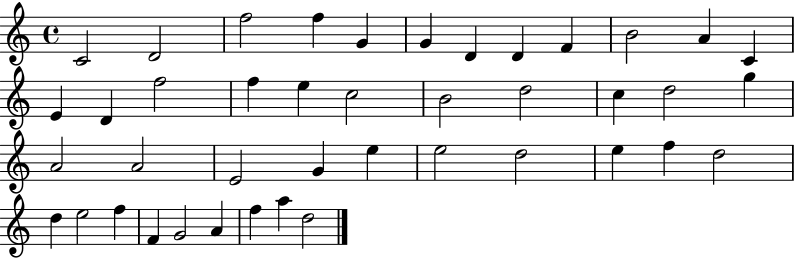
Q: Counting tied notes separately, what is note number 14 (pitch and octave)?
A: D4